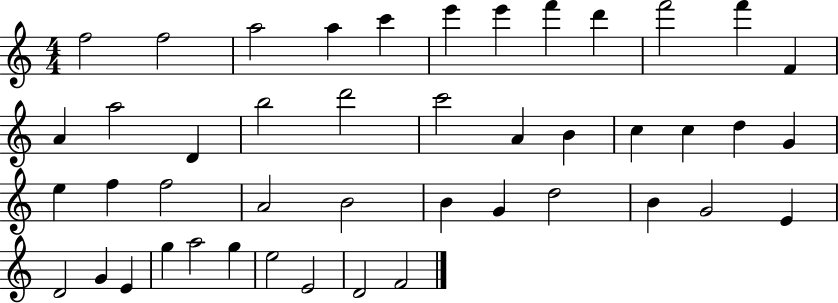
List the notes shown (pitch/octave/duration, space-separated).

F5/h F5/h A5/h A5/q C6/q E6/q E6/q F6/q D6/q F6/h F6/q F4/q A4/q A5/h D4/q B5/h D6/h C6/h A4/q B4/q C5/q C5/q D5/q G4/q E5/q F5/q F5/h A4/h B4/h B4/q G4/q D5/h B4/q G4/h E4/q D4/h G4/q E4/q G5/q A5/h G5/q E5/h E4/h D4/h F4/h